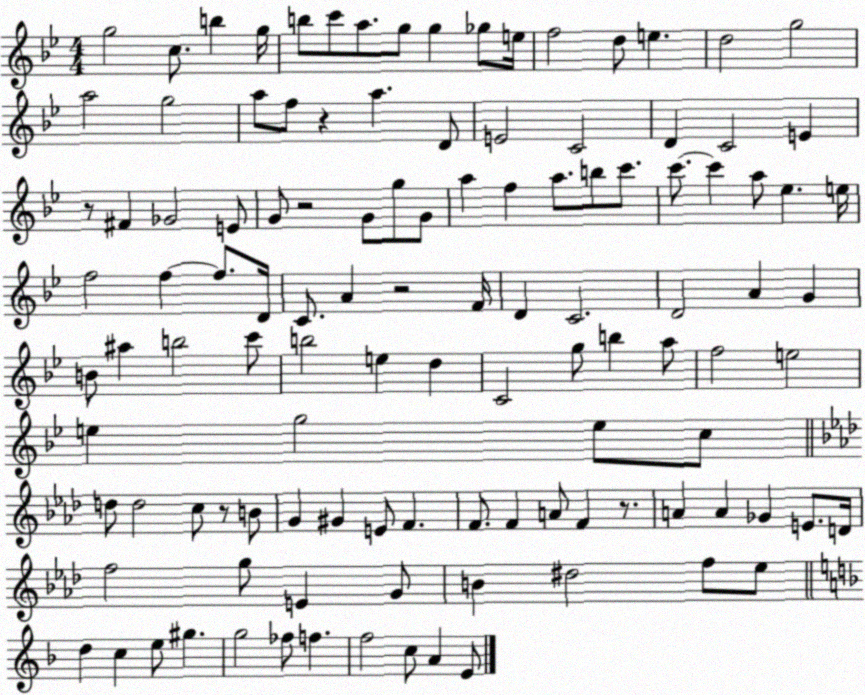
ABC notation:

X:1
T:
M:4/4
L:1/8
K:Bb
g4 c3/2 =b2 g/2 | =b c' a3/2 g g2 _g =e/2 | f4 d =e3 | d4 g4 |
a4 g4 | a f z2 a3 D | =E4 C4 | D2 C4 =E2 |
z ^F2 _G4 =E | G z4 G g G | a2 f2 a3/2 =b c'3/2 | c'3/2- c'2 a e3 =e/2 |
f4 f2- f3/2 D/2 | C3/2 A2 z4 F/2 | D2 C6 | D4 A2 G2 |
=B ^a2 =b4 c' | =b4 =e2 d2 | C4 g =b2 a | f4 =e4 |
=e2 g4 =e c ||
K:Ab
=d =d4 c z =B | G2 ^G2 =E F3 | F3/2 F2 =A F2 z3/2 | =A2 =A2 _G2 =E3/2 =D/2 |
f4 g =E2 G | =B2 ^d4 f e ||
K:Dm
d2 c2 e ^g3 | g4 _f =f3 | f4 c A2 E |]